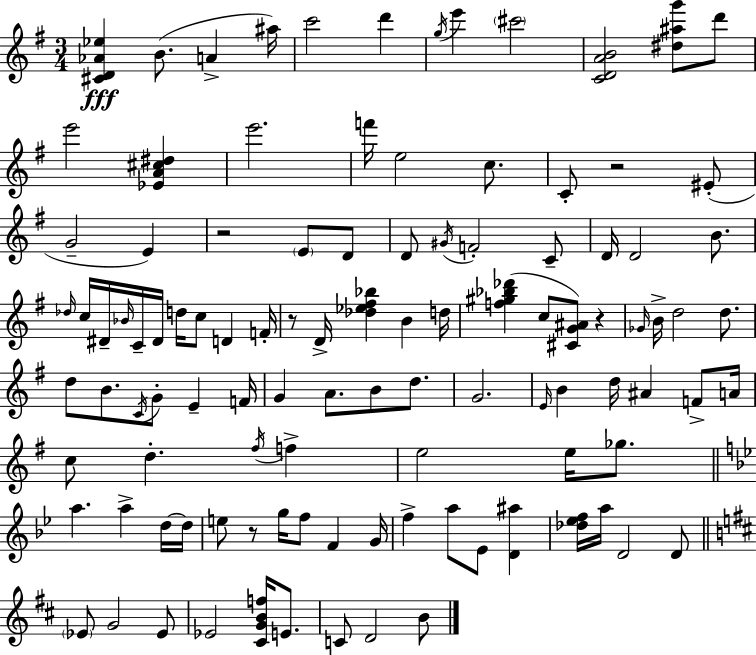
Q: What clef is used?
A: treble